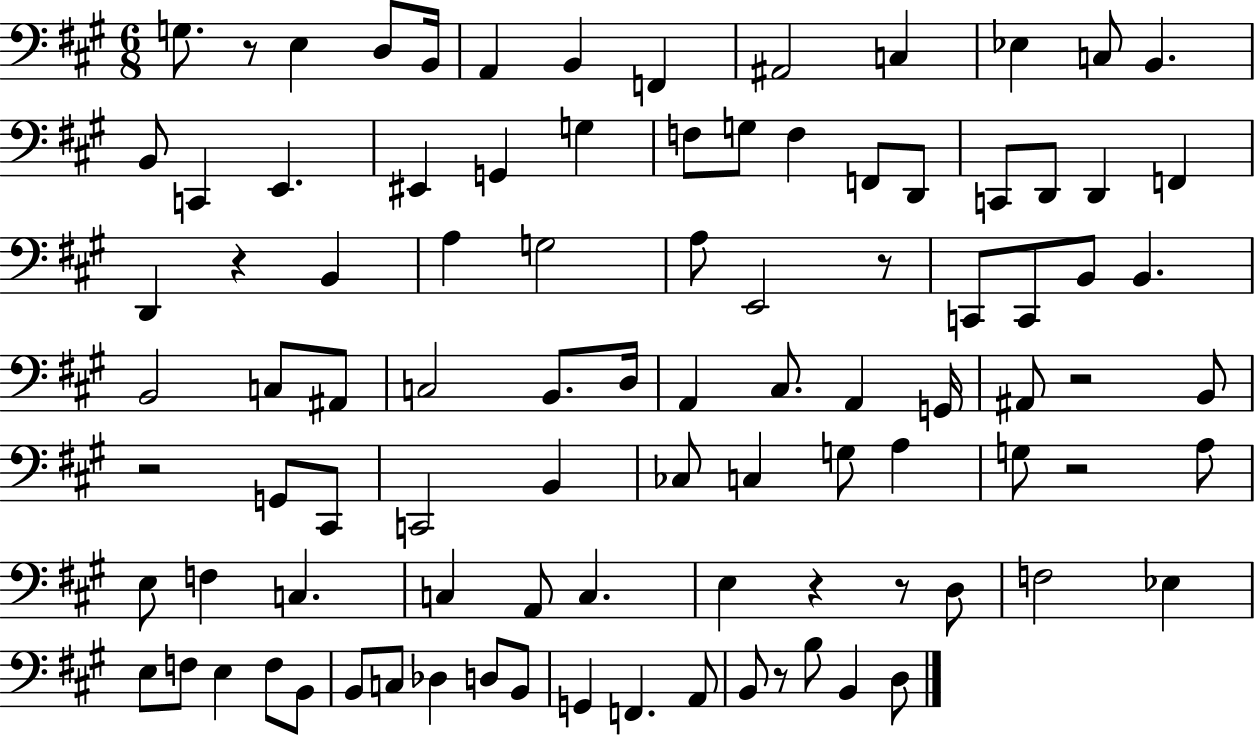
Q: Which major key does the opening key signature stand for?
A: A major